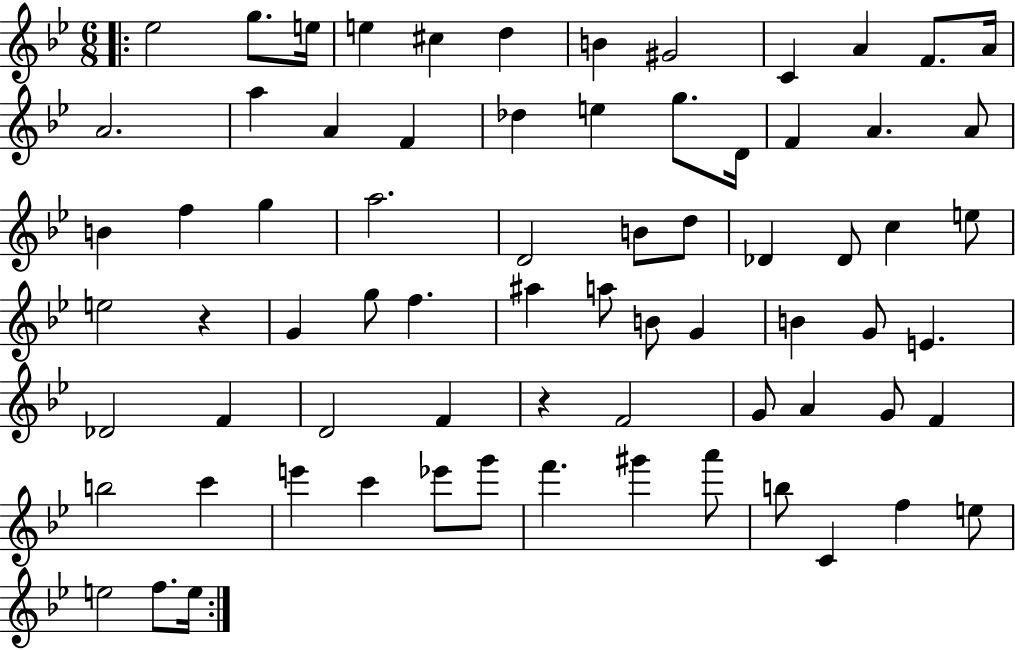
Eb5/h G5/e. E5/s E5/q C#5/q D5/q B4/q G#4/h C4/q A4/q F4/e. A4/s A4/h. A5/q A4/q F4/q Db5/q E5/q G5/e. D4/s F4/q A4/q. A4/e B4/q F5/q G5/q A5/h. D4/h B4/e D5/e Db4/q Db4/e C5/q E5/e E5/h R/q G4/q G5/e F5/q. A#5/q A5/e B4/e G4/q B4/q G4/e E4/q. Db4/h F4/q D4/h F4/q R/q F4/h G4/e A4/q G4/e F4/q B5/h C6/q E6/q C6/q Eb6/e G6/e F6/q. G#6/q A6/e B5/e C4/q F5/q E5/e E5/h F5/e. E5/s